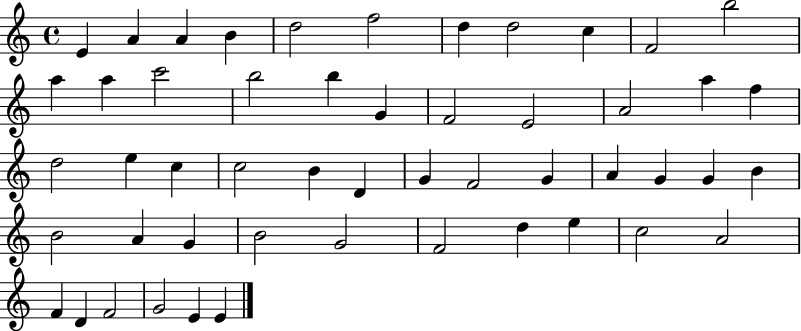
X:1
T:
M:C
L:1/8
K:C
E2 A2 A2 B2 | d4 f4 | d2 d4 c2 | F4 b4 |
a2 a2 c'4 | b4 b2 G2 | F4 E4 | A4 a2 f2 |
d4 e2 c2 | c4 B2 D2 | G2 F4 G2 | A2 G2 G2 B2 |
B4 A2 G2 | B4 G4 | F4 d2 e2 | c4 A4 |
F2 D2 F4 | G4 E2 E2 |]